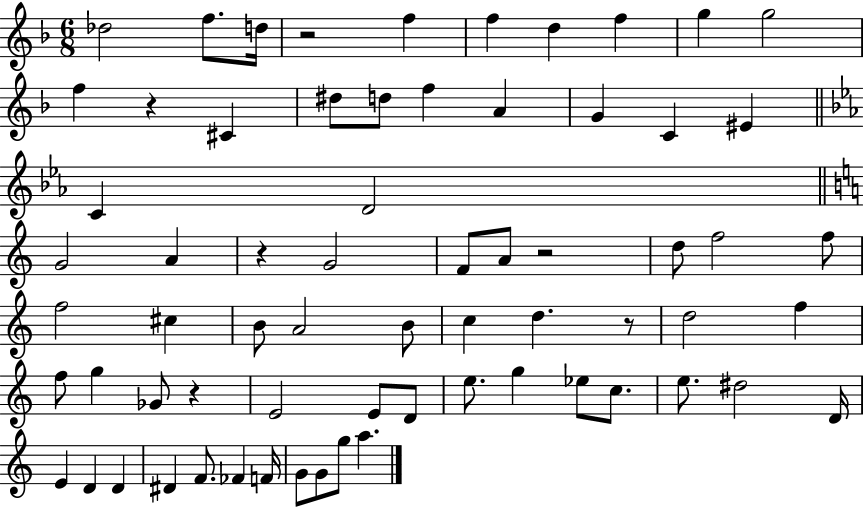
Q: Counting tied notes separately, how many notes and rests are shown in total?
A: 67